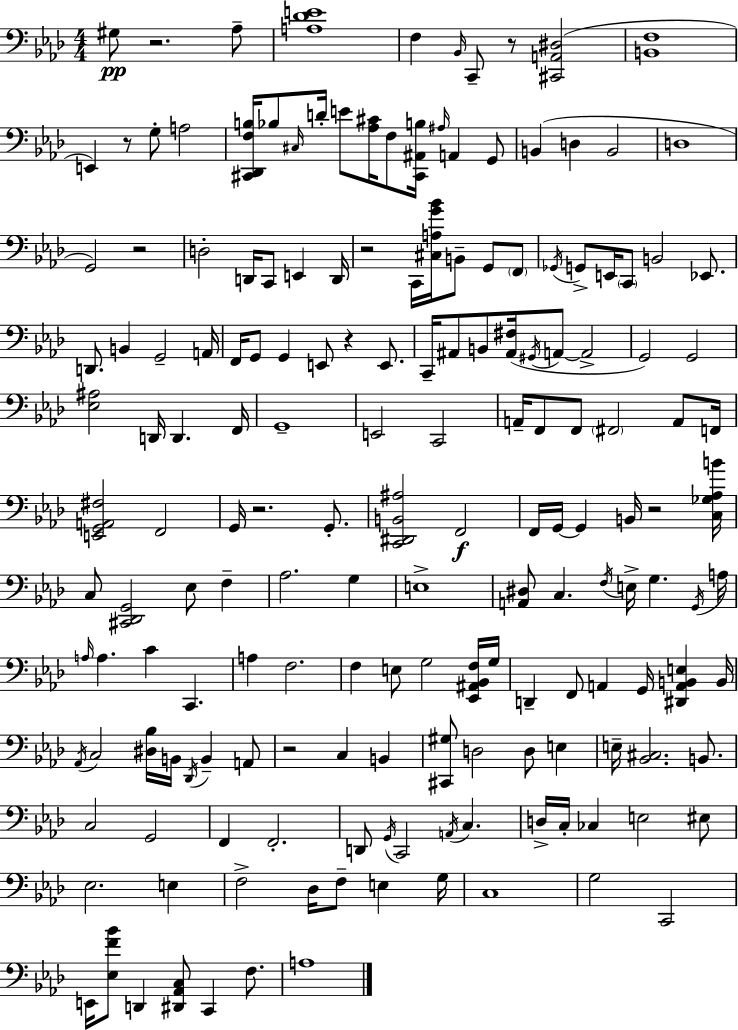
X:1
T:
M:4/4
L:1/8
K:Ab clef=bass
!pp!^G, z6 !tenuto!A, | [=A,D=E]8 | F,2 {B,,/2} !tenuto!C,, z ([^C,,=A,,^D,]4 | [=B,,F,]8 |
=E,,2) z .G, =A,4 | [^C,,D,,F,=B,]/2 _B, {^C,/2} .=D/2 =E [A,^C]/2 F, [^C,,^A,,=B,]/2 {^A,/2} =A,,2 G,, | (=B,,2 =D,2 =B,,4 | =D,8 |
G,,4) z4 | .=D,4 =D,,/2 C,, =E,,2 =D,,/2 | z4 C,,/2 [^C,=A,GB]/2 !tenuto!=B,, G,, F,, | {/_G,,/2} !accent!=G,, =E,,/2 C,, =B,,4 _E,,3/2 |
=D,,3/2 =B,,2 !tenuto!G,,4 =A,,/2 | F,,/2 G,, G,,2 =E,, z2 =E,,3/2 | !tenuto!C,,/2 ^A,, =B,, ([^A,,^F,]/2 {/^G,,/2} =A,,- !accent!=A,,4 | G,,4) G,,4 |
[E,^A,]4 =D,,/2 =D,,3 F,,/2 | !tenuto!G,,8 | =E,,4 C,,4 | !tenuto!=A,,/2 F,, F,, ^F,,4 =A,, =F,,/2 |
[=E,,G,,=A,,^F,]4 =F,,4 | G,,/2 z6 .G,,3/2 | [C,,^D,,=B,,^A,]4 !f!F,,4 | F,,/2 G,,/2- G,,2 =B,,/2 z4 [C,_G,A,=B]/2 |
C, [^C,,D,,G,,]4 E, !tenuto!F,2 | A,6 G,2 | !accent!=E,8 | [=A,,^D,] C,3 {/F,/2} !accent!=E,/2 G,3 {/G,,/2} =A,/2 |
{=A,/2} =A,3 C2 C,,3 | =A,2 F,6 | F,2 =E, G,4 [_E,,^A,,B,,F,]/2 G,/2 | !tenuto!=D,,2 F,, =A,,2 G,,/2 [^D,,=A,,=B,,=E,]2 =B,,/2 |
{/A,,/2} C,4 [^D,B,]/2 =B,,/2 {/_D,,/2} !tenuto!=B,,2 =A,, | z4 C,2 =B,,2 | [^C,,^G,] =D,4 =D, =E,2 | !tenuto!=E,/2 [B,,^C,]6 =B,,3/2 |
C,4 G,,4 | F,,2 .F,,6 | =D,, {/G,,/2} C,,4 {/=A,,/2} C,3 | !accent!=D,/2 .C,/2 _C,2 =E,4 ^E, |
E,6 =E,2 | !accent!F,4 D,/2 !tenuto!F, =E,2 G,/2 | C,8 | G,4 C,,4 |
=E,,/2 [_E,FB] =D,,2 [^D,,A,,C,] C,,2 F,3/2 | =A,8 |]